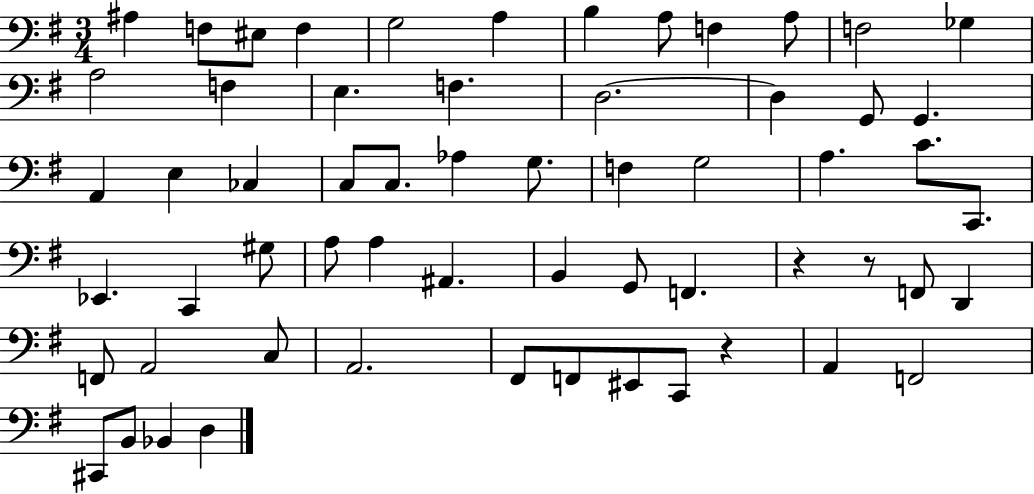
A#3/q F3/e E#3/e F3/q G3/h A3/q B3/q A3/e F3/q A3/e F3/h Gb3/q A3/h F3/q E3/q. F3/q. D3/h. D3/q G2/e G2/q. A2/q E3/q Cb3/q C3/e C3/e. Ab3/q G3/e. F3/q G3/h A3/q. C4/e. C2/e. Eb2/q. C2/q G#3/e A3/e A3/q A#2/q. B2/q G2/e F2/q. R/q R/e F2/e D2/q F2/e A2/h C3/e A2/h. F#2/e F2/e E#2/e C2/e R/q A2/q F2/h C#2/e B2/e Bb2/q D3/q